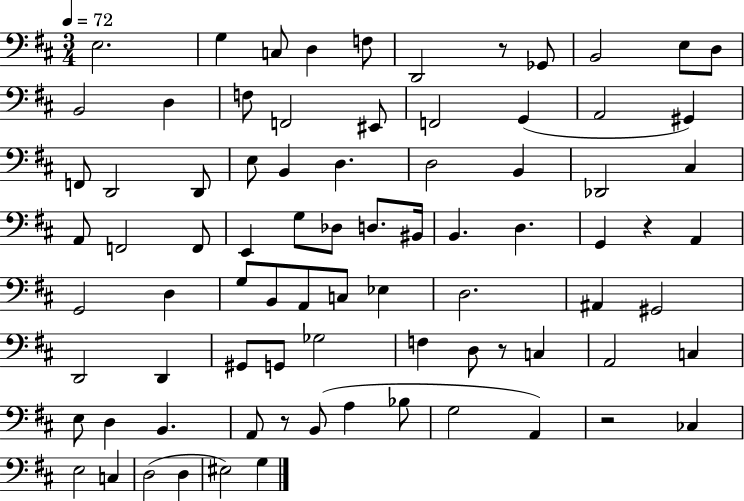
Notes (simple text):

E3/h. G3/q C3/e D3/q F3/e D2/h R/e Gb2/e B2/h E3/e D3/e B2/h D3/q F3/e F2/h E#2/e F2/h G2/q A2/h G#2/q F2/e D2/h D2/e E3/e B2/q D3/q. D3/h B2/q Db2/h C#3/q A2/e F2/h F2/e E2/q G3/e Db3/e D3/e. B#2/s B2/q. D3/q. G2/q R/q A2/q G2/h D3/q G3/e B2/e A2/e C3/e Eb3/q D3/h. A#2/q G#2/h D2/h D2/q G#2/e G2/e Gb3/h F3/q D3/e R/e C3/q A2/h C3/q E3/e D3/q B2/q. A2/e R/e B2/e A3/q Bb3/e G3/h A2/q R/h Cb3/q E3/h C3/q D3/h D3/q E#3/h G3/q